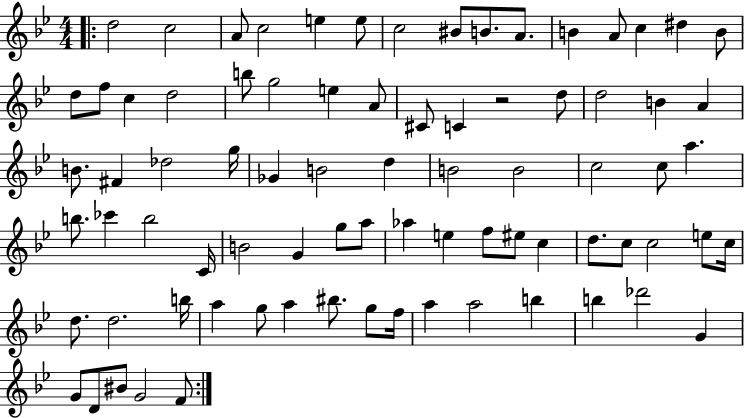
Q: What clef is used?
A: treble